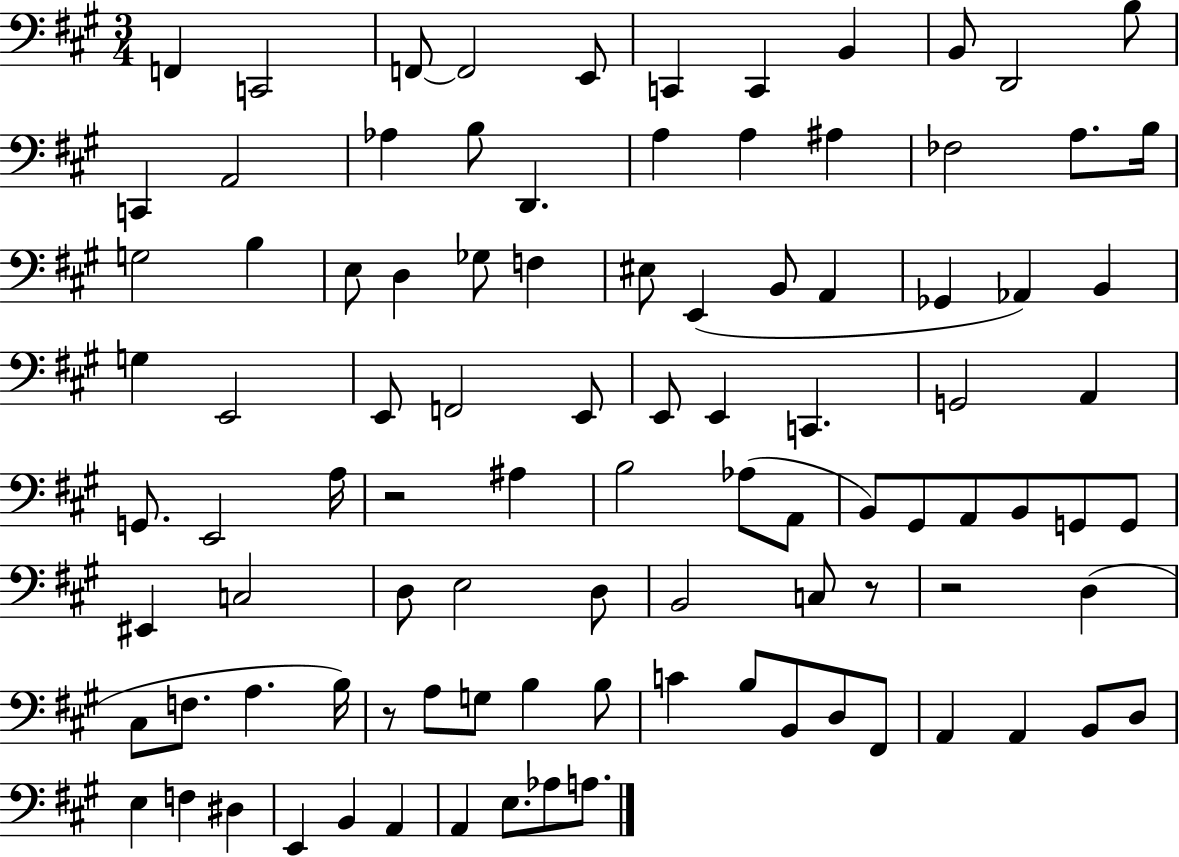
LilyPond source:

{
  \clef bass
  \numericTimeSignature
  \time 3/4
  \key a \major
  f,4 c,2 | f,8~ f,2 e,8 | c,4 c,4 b,4 | b,8 d,2 b8 | \break c,4 a,2 | aes4 b8 d,4. | a4 a4 ais4 | fes2 a8. b16 | \break g2 b4 | e8 d4 ges8 f4 | eis8 e,4( b,8 a,4 | ges,4 aes,4) b,4 | \break g4 e,2 | e,8 f,2 e,8 | e,8 e,4 c,4. | g,2 a,4 | \break g,8. e,2 a16 | r2 ais4 | b2 aes8( a,8 | b,8) gis,8 a,8 b,8 g,8 g,8 | \break eis,4 c2 | d8 e2 d8 | b,2 c8 r8 | r2 d4( | \break cis8 f8. a4. b16) | r8 a8 g8 b4 b8 | c'4 b8 b,8 d8 fis,8 | a,4 a,4 b,8 d8 | \break e4 f4 dis4 | e,4 b,4 a,4 | a,4 e8. aes8 a8. | \bar "|."
}